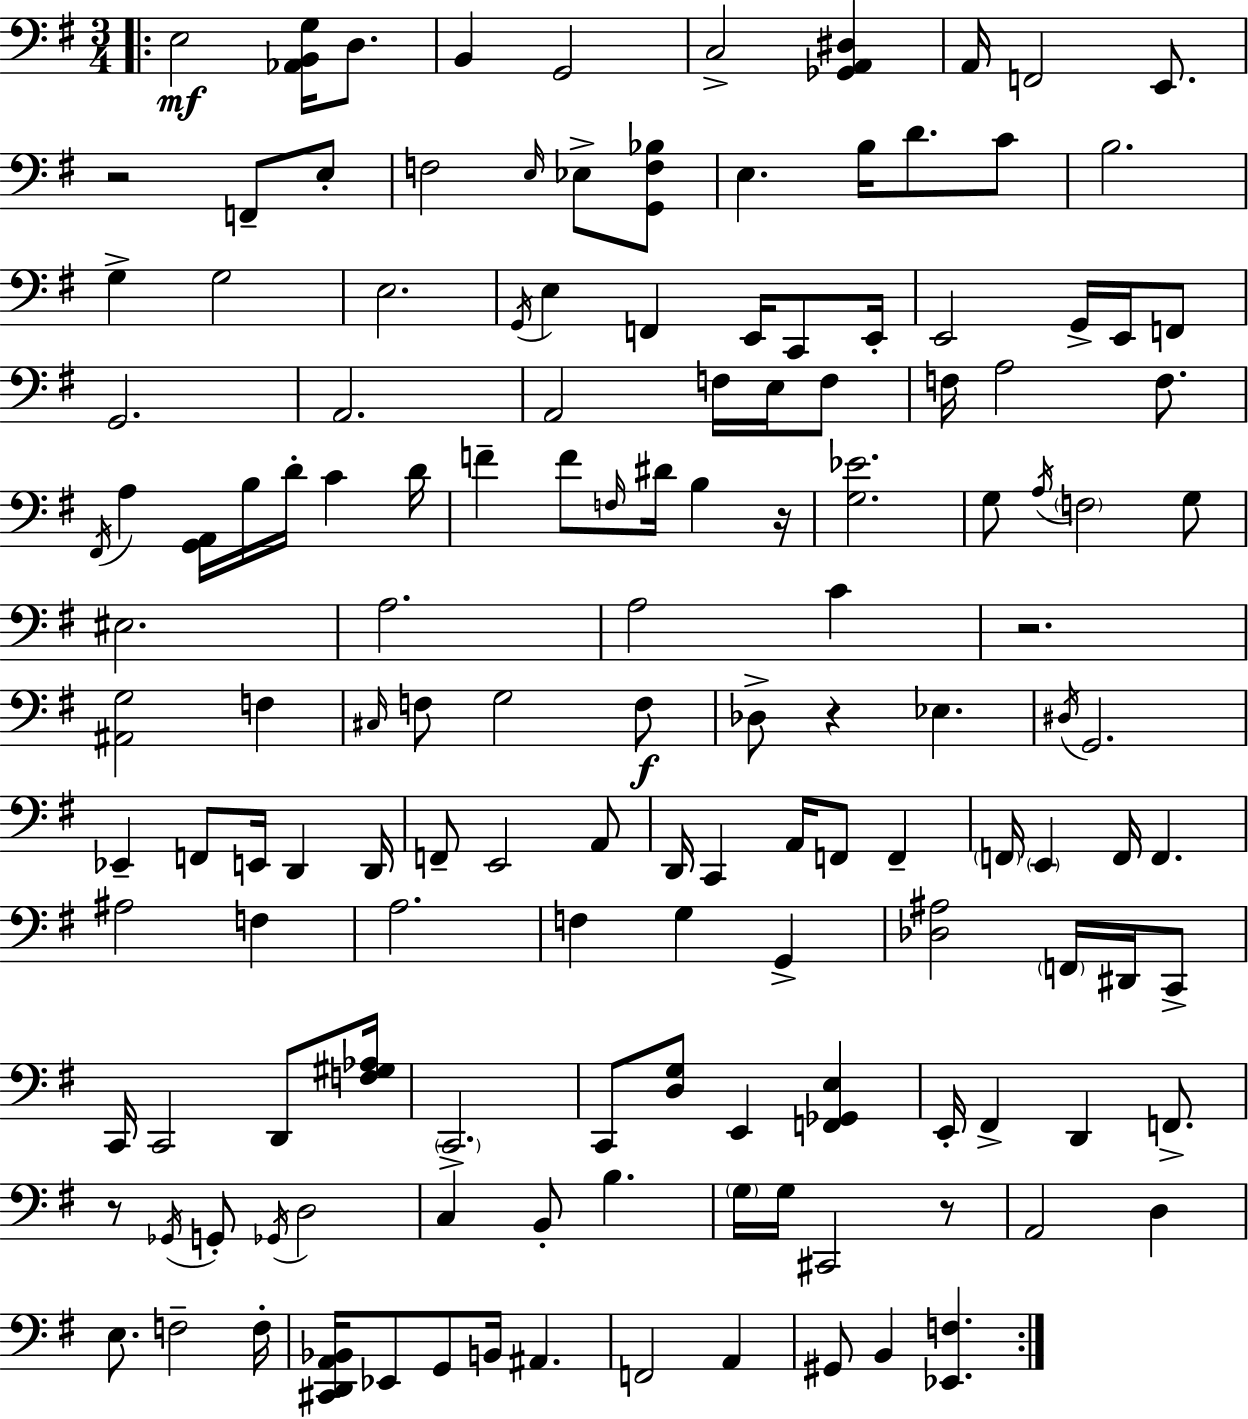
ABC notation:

X:1
T:
M:3/4
L:1/8
K:Em clef=bass
|: !mf!E,4 [_A,,B,,G,]/2 D,3/2 | B,,2 G,,4 | !accent!C,4 [_G,,A,,^D,]2 | A,,/2 =F,,4 E,,3/2 |
z4 !tenuto!=F,, .E, | =F,4 {E,/2} !accent!_E, [G,,=F,_B,] | E,3 B,/2 D3/2 C | B,6 |
!accent!G,2 G,4 | E,6 | {/G,,/2} E,2 =F,,2 E,,/2 C,, .E,,/2 | E,,4 !accent!G,,/2 E,,/2 =F,, |
G,,6 | A,,6 | A,,4 =F,/2 E,/2 =F, | =F,/2 A,4 =F,3/2 |
{/F,,/2} A,2 [G,,A,,]/2 B,/2 .D/2 C2 D/2 | !tenuto!=F2 =F {=F,/2} ^D/2 B,2 z/2 | [G,_E]6 | G, {/A,/2} =F,4 G, |
^E,6 | A,6 | A,4 C2 | z6 |
[^A,,G,]4 =F,2 | {^C,/2} =F, G,4 !f!=F, | !accent!_D, z2 _E,3 | {/^D,/2} G,,6 |
!tenuto!_E,,2 =F,, =E,,/2 D,,2 D,,/2 | !tenuto!=F,, E,,4 A,, | D,,/2 C,,2 A,,/2 =F,, !tenuto!=F,,2 | =F,,/2 E,,2 =F,,/2 =F,,3 |
^A,4 =F,2 | A,6 | =F,2 G,2 !accent!G,,2 | [_D,^A,]4 =F,,/2 ^D,,/2 !accent!C,, |
C,,/2 C,,4 D,, [=F,^G,_A,]/2 | !accent!C,,6 | C,, [D,G,] E,,2 [=F,,_G,,E,]2 | .E,,/2 !accent!F,,2 D,,2 !accent!=F,,3/2 |
z {/_G,,/2} .=G,, {/_G,,/2} D,4 | C,2 .B,, B,3 | G,/2 G,/2 ^C,,4 z | A,,4 D,2 |
E,3/2 !tenuto!=F,4 .=F,/2 | [^C,,D,,A,,_B,,]/2 _E,, G,, =B,,/2 ^A,,3 | =F,,4 A,,2 | ^G,, B,,2 [_E,,=F,]3 :|